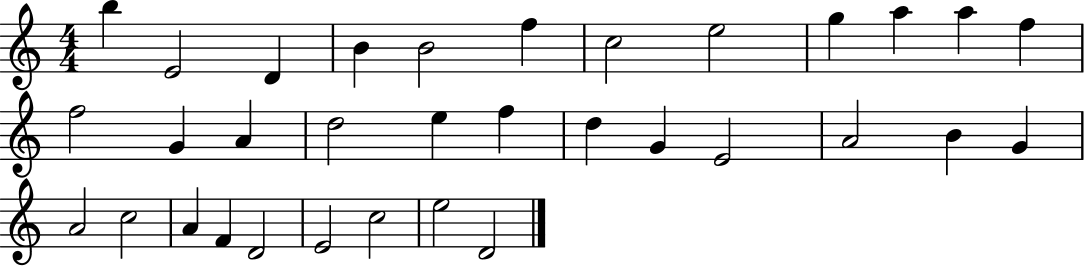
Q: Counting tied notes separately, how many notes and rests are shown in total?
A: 33